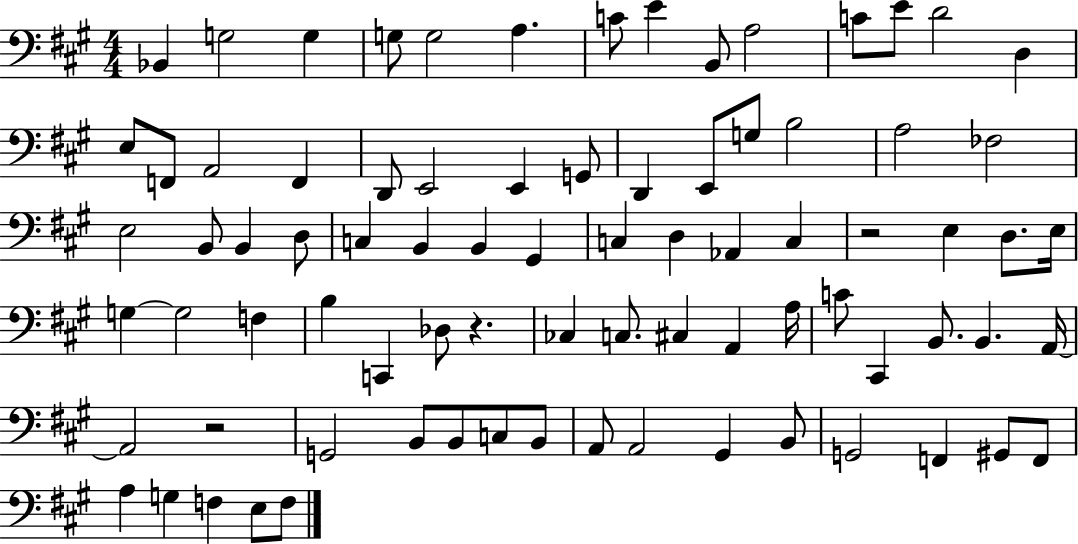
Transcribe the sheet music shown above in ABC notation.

X:1
T:
M:4/4
L:1/8
K:A clef=bass
_B,,2 =G,4 =G,2 | =G, =G,4 A,3 | =C E2 B,, A,4 | =C E D4 D,2 |
E, =F,, A,,4 =F,,2 | D,, E,,4 E,,2 =G,, | D,,2 E,, =G, B,4 | A,4 _F,4 |
E,4 B,, B,,2 D, | =C,2 B,,2 B,,2 G,,2 | =C,2 D,2 _A,,2 =C,2 | z4 E,2 D,3/2 E,/2 |
=G,2- =G,4 =F,2 | B,2 =C,,2 _D, z3 | _C,2 =C,3/2 ^C,2 A,,2 A,/2 | =C ^C,,2 B,,3/2 B,,3 A,,/2- |
A,,4 z4 | =G,,4 B,, B,, =C, B,, | A,, A,,4 G,,2 B,, | =G,,4 =F,,2 ^G,, =F,, |
A,2 =G,2 =F,2 E, =F, |]